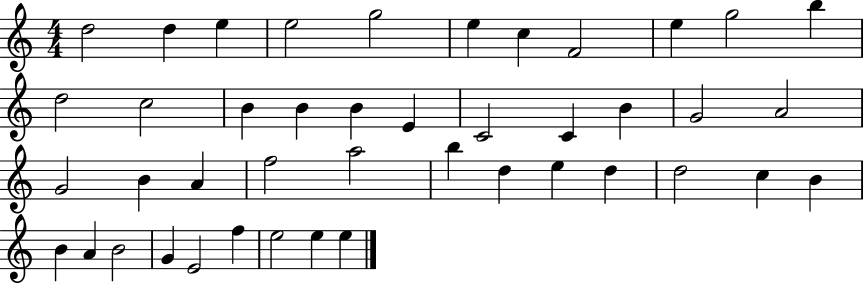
D5/h D5/q E5/q E5/h G5/h E5/q C5/q F4/h E5/q G5/h B5/q D5/h C5/h B4/q B4/q B4/q E4/q C4/h C4/q B4/q G4/h A4/h G4/h B4/q A4/q F5/h A5/h B5/q D5/q E5/q D5/q D5/h C5/q B4/q B4/q A4/q B4/h G4/q E4/h F5/q E5/h E5/q E5/q